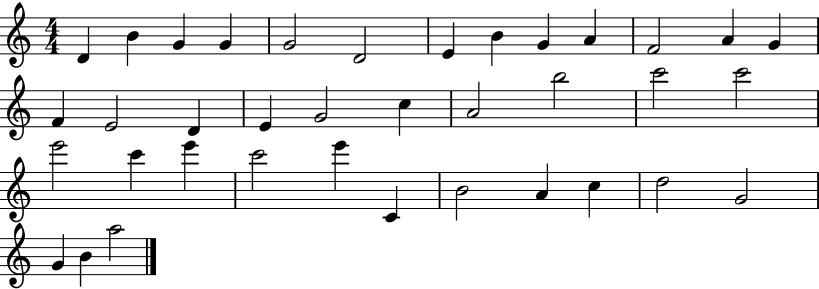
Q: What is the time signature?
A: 4/4